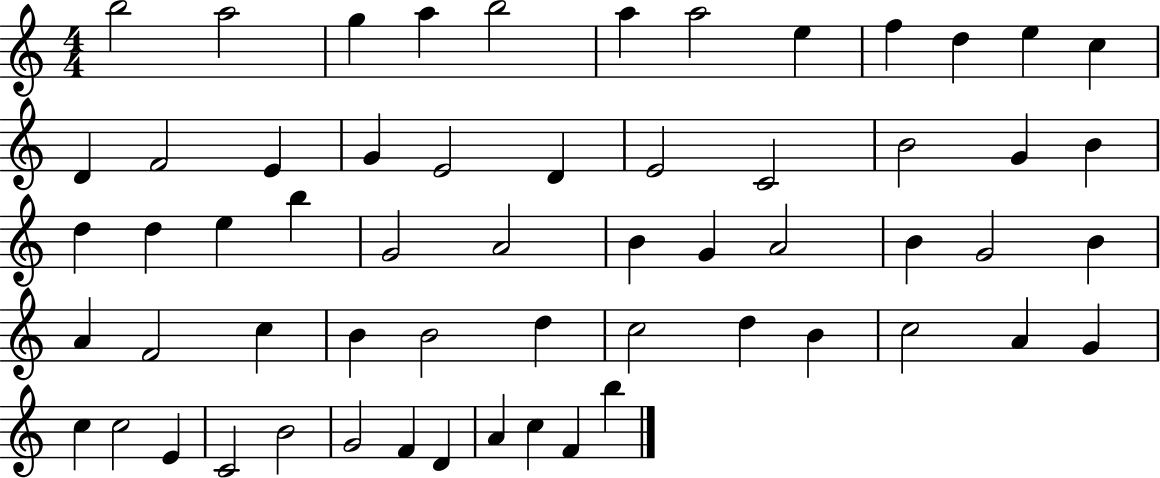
B5/h A5/h G5/q A5/q B5/h A5/q A5/h E5/q F5/q D5/q E5/q C5/q D4/q F4/h E4/q G4/q E4/h D4/q E4/h C4/h B4/h G4/q B4/q D5/q D5/q E5/q B5/q G4/h A4/h B4/q G4/q A4/h B4/q G4/h B4/q A4/q F4/h C5/q B4/q B4/h D5/q C5/h D5/q B4/q C5/h A4/q G4/q C5/q C5/h E4/q C4/h B4/h G4/h F4/q D4/q A4/q C5/q F4/q B5/q